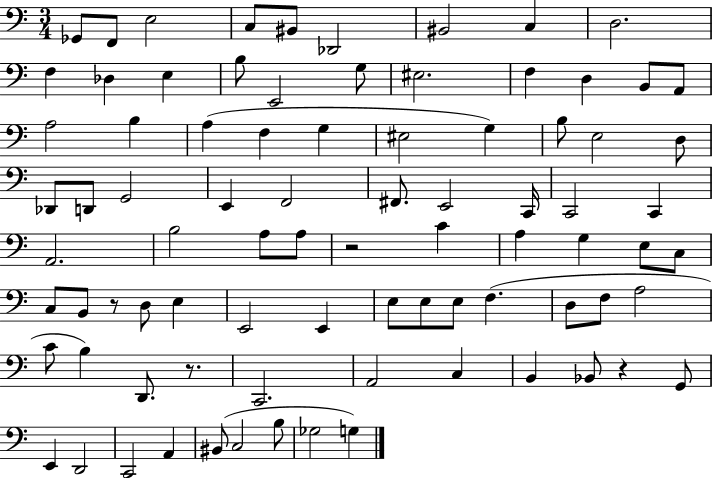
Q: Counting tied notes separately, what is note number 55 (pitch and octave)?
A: E2